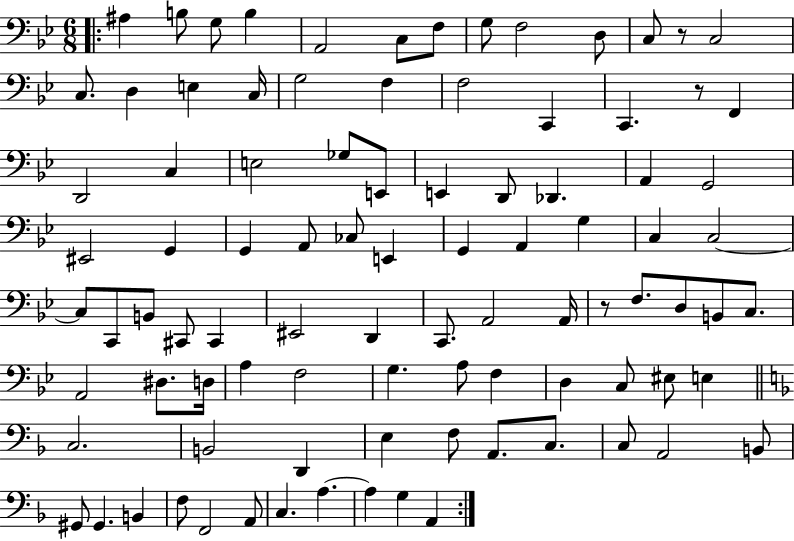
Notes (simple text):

A#3/q B3/e G3/e B3/q A2/h C3/e F3/e G3/e F3/h D3/e C3/e R/e C3/h C3/e. D3/q E3/q C3/s G3/h F3/q F3/h C2/q C2/q. R/e F2/q D2/h C3/q E3/h Gb3/e E2/e E2/q D2/e Db2/q. A2/q G2/h E#2/h G2/q G2/q A2/e Cb3/e E2/q G2/q A2/q G3/q C3/q C3/h C3/e C2/e B2/e C#2/e C#2/q E#2/h D2/q C2/e. A2/h A2/s R/e F3/e. D3/e B2/e C3/e. A2/h D#3/e. D3/s A3/q F3/h G3/q. A3/e F3/q D3/q C3/e E#3/e E3/q C3/h. B2/h D2/q E3/q F3/e A2/e. C3/e. C3/e A2/h B2/e G#2/e G#2/q. B2/q F3/e F2/h A2/e C3/q. A3/q. A3/q G3/q A2/q